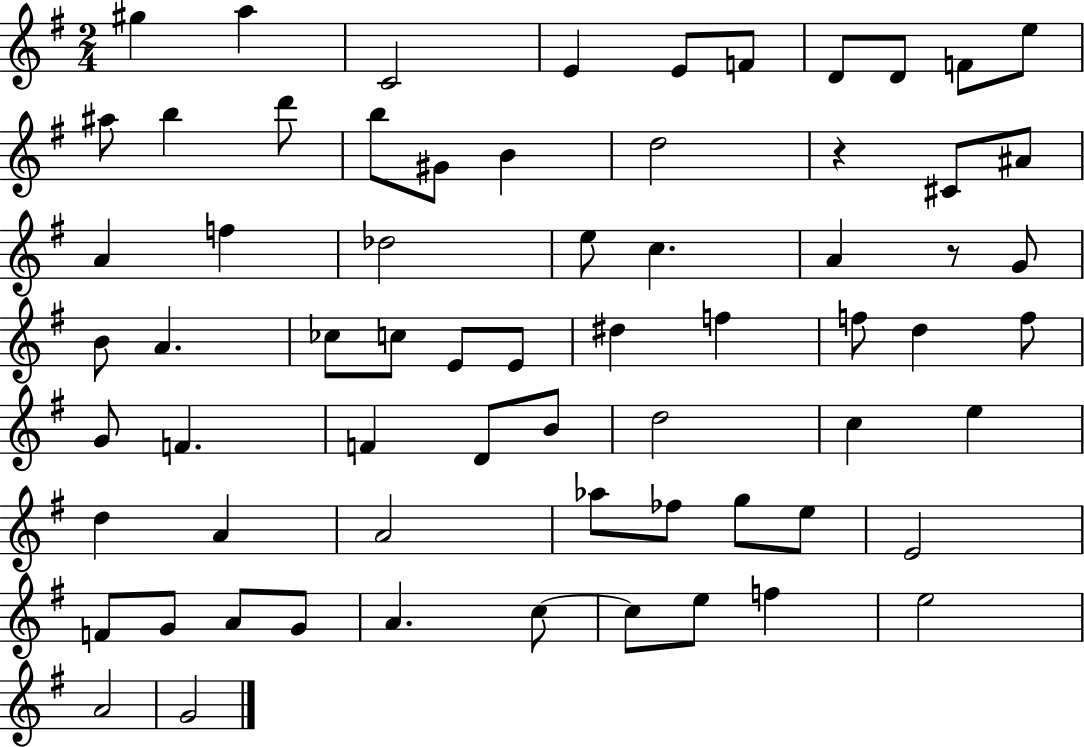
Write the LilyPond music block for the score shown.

{
  \clef treble
  \numericTimeSignature
  \time 2/4
  \key g \major
  gis''4 a''4 | c'2 | e'4 e'8 f'8 | d'8 d'8 f'8 e''8 | \break ais''8 b''4 d'''8 | b''8 gis'8 b'4 | d''2 | r4 cis'8 ais'8 | \break a'4 f''4 | des''2 | e''8 c''4. | a'4 r8 g'8 | \break b'8 a'4. | ces''8 c''8 e'8 e'8 | dis''4 f''4 | f''8 d''4 f''8 | \break g'8 f'4. | f'4 d'8 b'8 | d''2 | c''4 e''4 | \break d''4 a'4 | a'2 | aes''8 fes''8 g''8 e''8 | e'2 | \break f'8 g'8 a'8 g'8 | a'4. c''8~ | c''8 e''8 f''4 | e''2 | \break a'2 | g'2 | \bar "|."
}